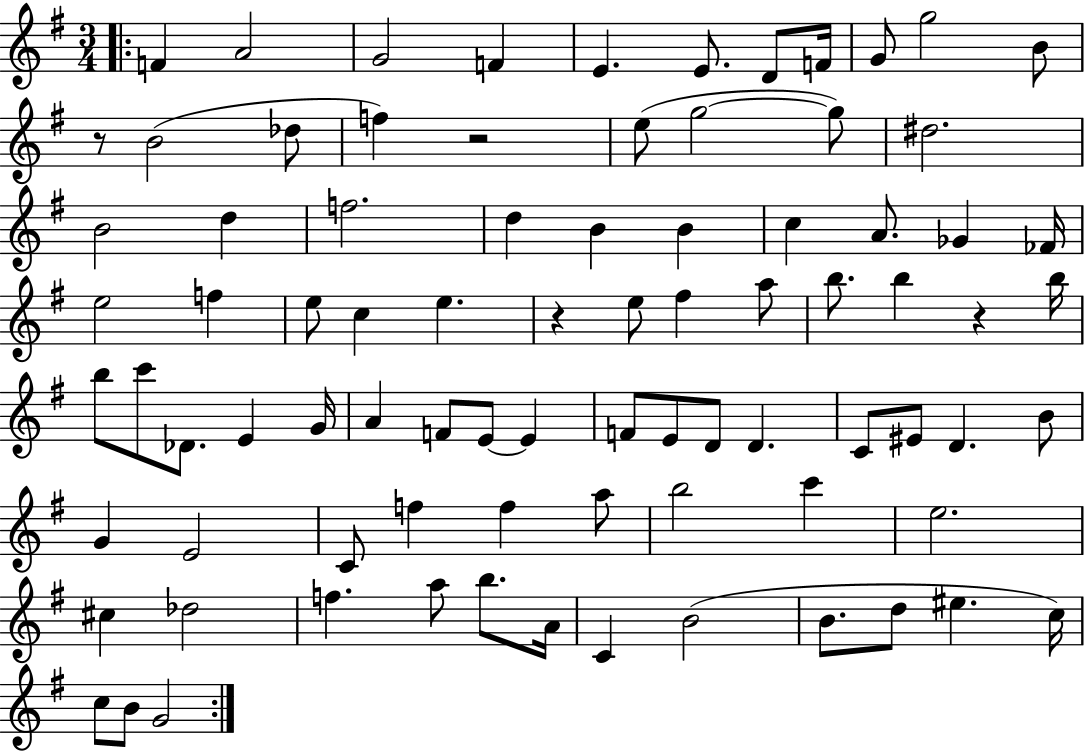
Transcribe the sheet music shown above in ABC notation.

X:1
T:
M:3/4
L:1/8
K:G
|: =F2 A4 | G4 =F2 | E3 E3/2 D =F/2 | G g4 B |
z (B4 _d | =f2) z4 | (e g4- g) | ^d6 |
B4 d2 | =f6 | d2 B2 B2 | c2 A3/2 _G2 _F/2 |
e4 =f2 | e c2 e3 | z2 e f2 a | b3/2 b2 z2 b/2 |
b c' _D3/2 E2 G/2 | A2 =F E- E2 | =F E D D3 | C ^E D3 B |
G2 E4 | C =f2 =f2 a | b4 c'2 | e6 |
^c2 _d4 | =f3 a b3/2 A/2 | C2 (B4 | B3/2 d ^e3 c/2) |
c B G4 :|